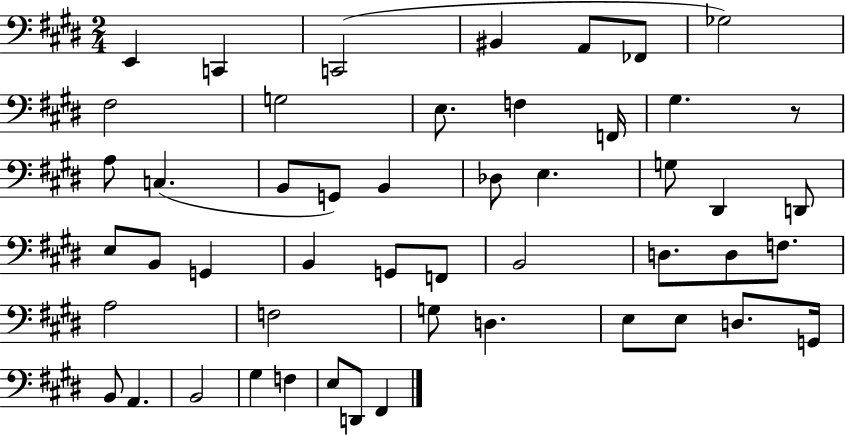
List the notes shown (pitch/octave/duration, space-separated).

E2/q C2/q C2/h B#2/q A2/e Fb2/e Gb3/h F#3/h G3/h E3/e. F3/q F2/s G#3/q. R/e A3/e C3/q. B2/e G2/e B2/q Db3/e E3/q. G3/e D#2/q D2/e E3/e B2/e G2/q B2/q G2/e F2/e B2/h D3/e. D3/e F3/e. A3/h F3/h G3/e D3/q. E3/e E3/e D3/e. G2/s B2/e A2/q. B2/h G#3/q F3/q E3/e D2/e F#2/q